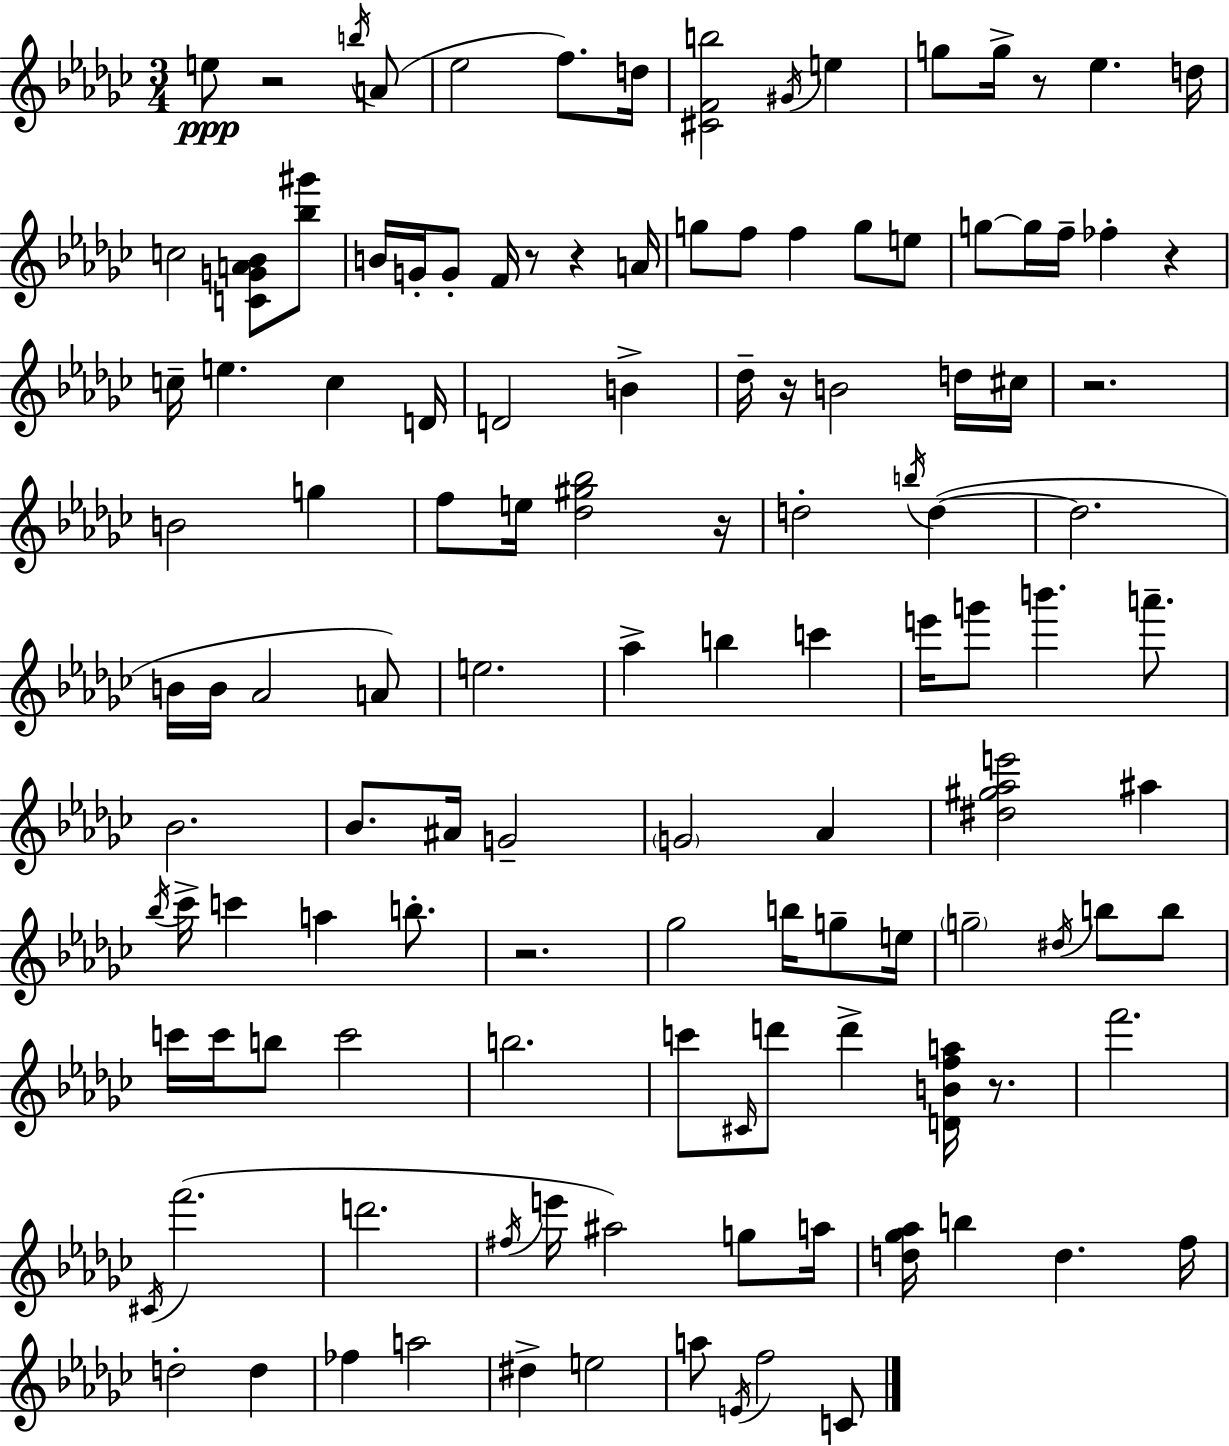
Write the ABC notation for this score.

X:1
T:
M:3/4
L:1/8
K:Ebm
!ppp!=e z4 {/=b/2} (=A | e4 f3/2) =d/2 | [^CF=b]4 {/^G/2} =e2 | =g !accent!=g/2 z e3 =d/2 |
=c4 [=C=G=AB] [b^g'] | =B/2 .=G/2 .=G F/2 z z2 =A/2 | =g f f2 =g =e | =g- =g/2 !tenuto!f/2 ._f2 z2 |
!tenuto!=c/2 =e3 =c2 =D/2 | =D4 !accent!=B2 | !tenuto!d/2 z/2 =B4 =d/2 ^c/2 | z6 |
=B4 =g2 | f =e/2 [d^gb]4 z/2 | .=d4 {/=b/2} (=d2- | =d6 |
=B/2 =B/2 A4 =A) | =e6 | !accent!a2 =b2 =c'2 | =e'/2 =g' =b'3 !tenuto!=a'3/2 |
B6 | B3/2 ^A/2 !tenuto!=G4 | =G4 A2 | [^d^ga=e']4 ^a2 |
{/b/2} !accent!c'/2 =c'2 =a2 .=b3/2 | z6 | g4 =b/2 !tenuto!=g =e/2 | !tenuto!=g4 {/^d/2} =b =b |
=c'/2 =c'/2 =b =c'4 | =b6 | =c' {^C/2} =d' !accent!=d'2 [=D=Bf=a]/2 z3/2 | f'6 |
{/^C/2} (f'6 | =d'6 | {/^f/2} =e'/2 ^a4) =g =a/2 | [=dga]/2 =b2 =d3 f/2 |
.=d4 =d2 | _f2 =a4 | !accent!^d2 =e4 | =a {/=E/2} f4 =C |]